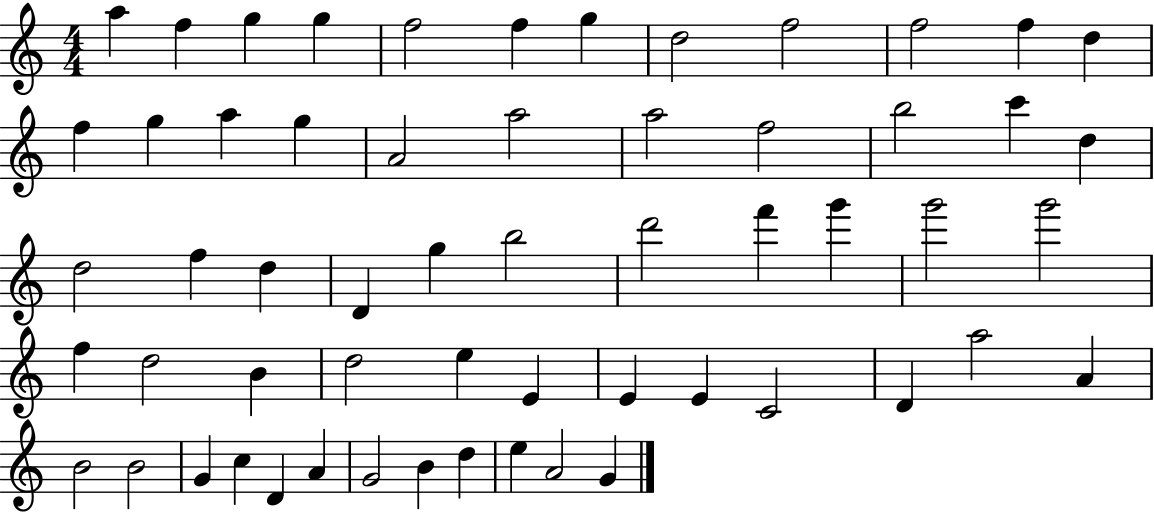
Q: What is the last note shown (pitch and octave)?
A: G4